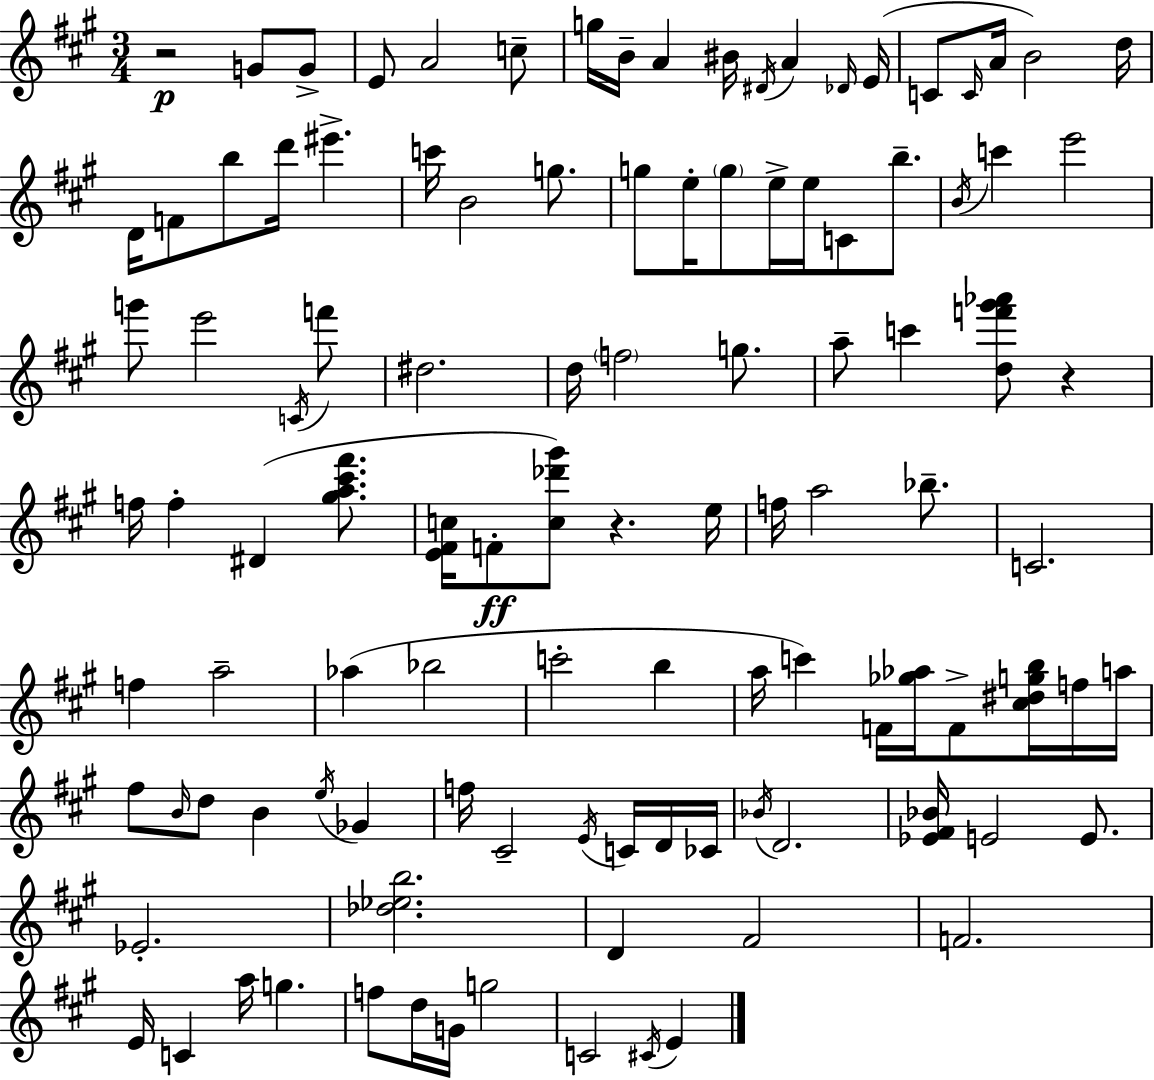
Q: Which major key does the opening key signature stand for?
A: A major